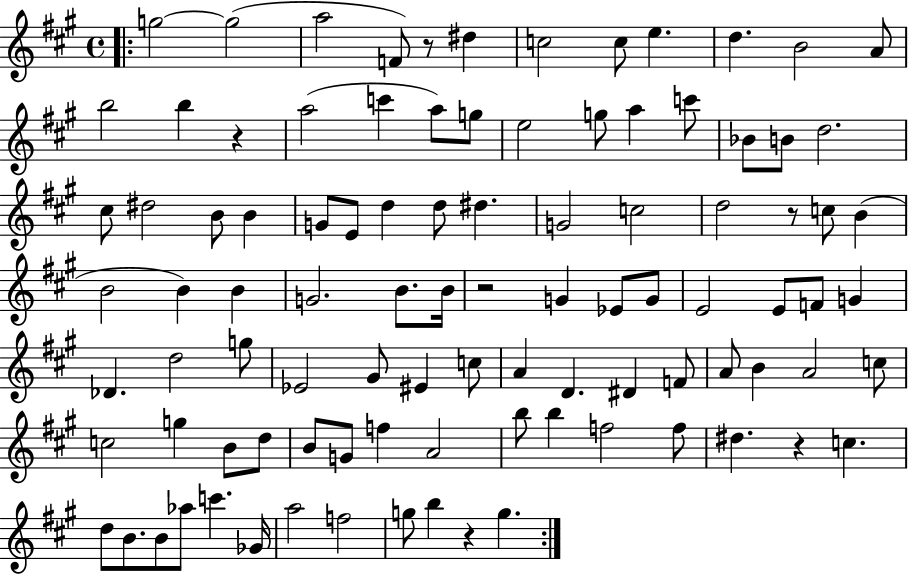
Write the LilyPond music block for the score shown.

{
  \clef treble
  \time 4/4
  \defaultTimeSignature
  \key a \major
  \repeat volta 2 { \bar ".|:" g''2~ g''2( | a''2 f'8) r8 dis''4 | c''2 c''8 e''4. | d''4. b'2 a'8 | \break b''2 b''4 r4 | a''2( c'''4 a''8) g''8 | e''2 g''8 a''4 c'''8 | bes'8 b'8 d''2. | \break cis''8 dis''2 b'8 b'4 | g'8 e'8 d''4 d''8 dis''4. | g'2 c''2 | d''2 r8 c''8 b'4( | \break b'2 b'4) b'4 | g'2. b'8. b'16 | r2 g'4 ees'8 g'8 | e'2 e'8 f'8 g'4 | \break des'4. d''2 g''8 | ees'2 gis'8 eis'4 c''8 | a'4 d'4. dis'4 f'8 | a'8 b'4 a'2 c''8 | \break c''2 g''4 b'8 d''8 | b'8 g'8 f''4 a'2 | b''8 b''4 f''2 f''8 | dis''4. r4 c''4. | \break d''8 b'8. b'8 aes''8 c'''4. ges'16 | a''2 f''2 | g''8 b''4 r4 g''4. | }
}